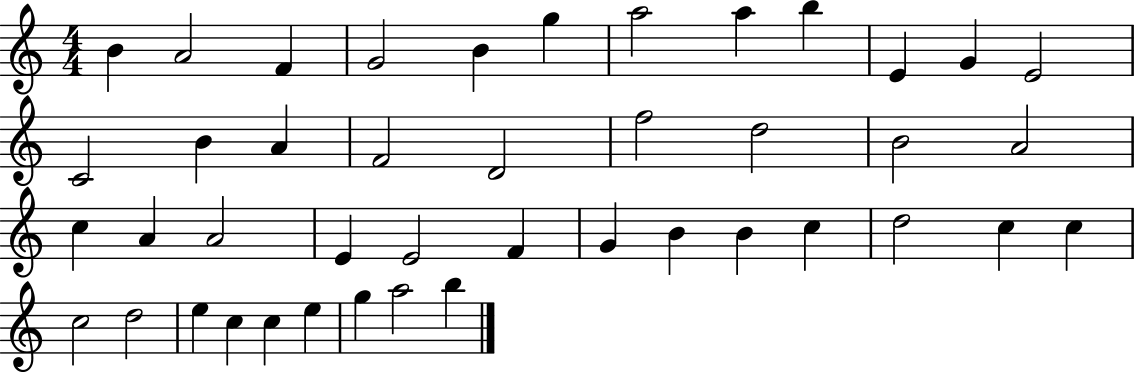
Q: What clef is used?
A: treble